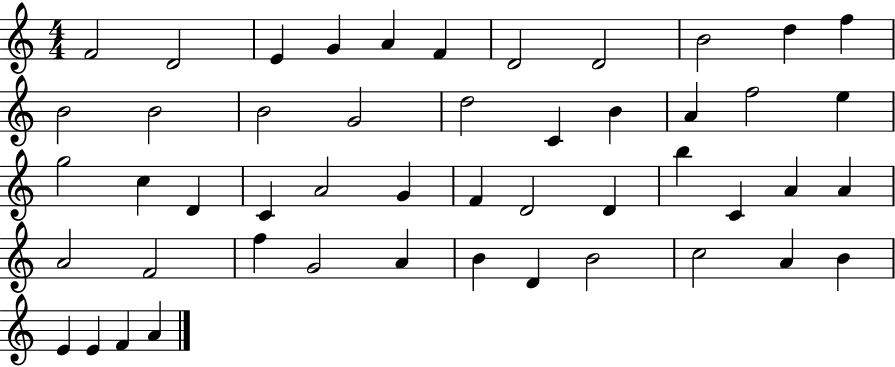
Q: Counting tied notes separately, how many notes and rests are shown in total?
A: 49